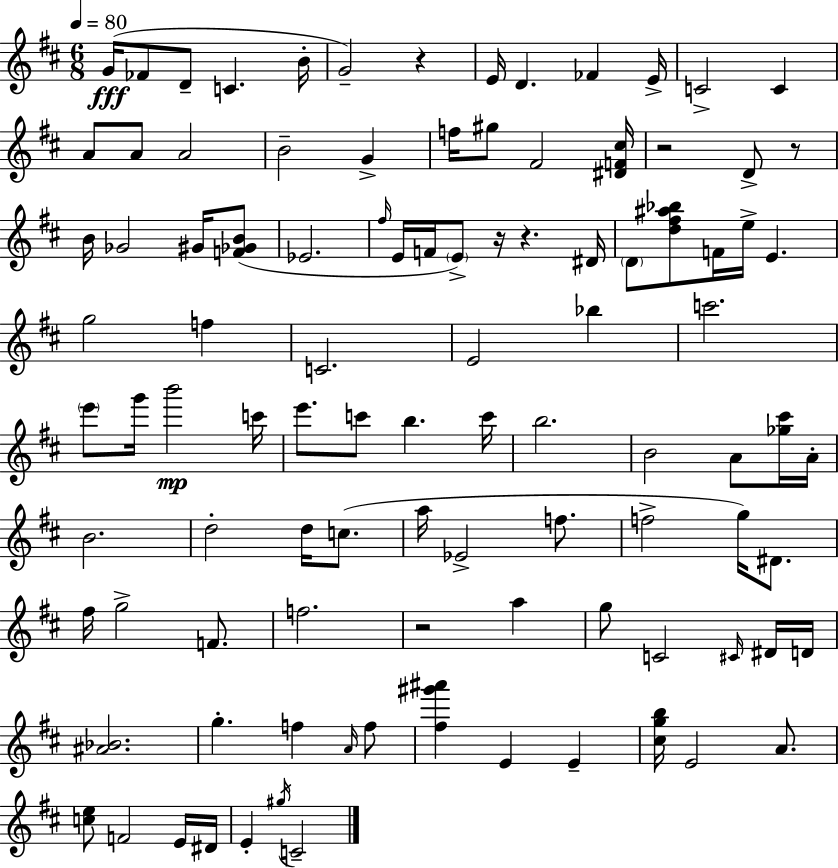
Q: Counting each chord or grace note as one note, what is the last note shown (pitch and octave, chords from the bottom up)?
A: C4